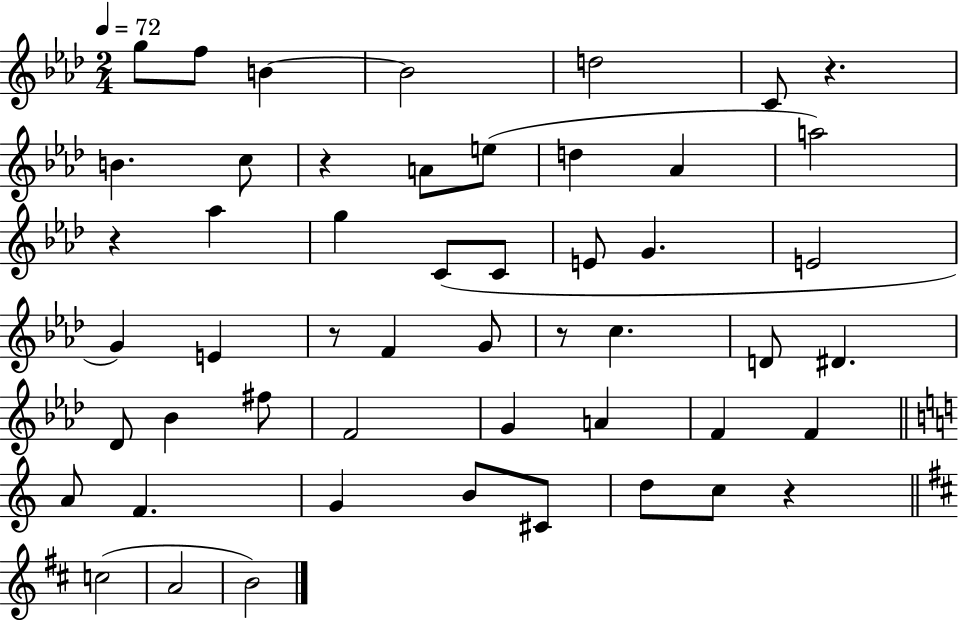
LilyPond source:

{
  \clef treble
  \numericTimeSignature
  \time 2/4
  \key aes \major
  \tempo 4 = 72
  g''8 f''8 b'4~ | b'2 | d''2 | c'8 r4. | \break b'4. c''8 | r4 a'8 e''8( | d''4 aes'4 | a''2) | \break r4 aes''4 | g''4 c'8( c'8 | e'8 g'4. | e'2 | \break g'4) e'4 | r8 f'4 g'8 | r8 c''4. | d'8 dis'4. | \break des'8 bes'4 fis''8 | f'2 | g'4 a'4 | f'4 f'4 | \break \bar "||" \break \key c \major a'8 f'4. | g'4 b'8 cis'8 | d''8 c''8 r4 | \bar "||" \break \key b \minor c''2( | a'2 | b'2) | \bar "|."
}